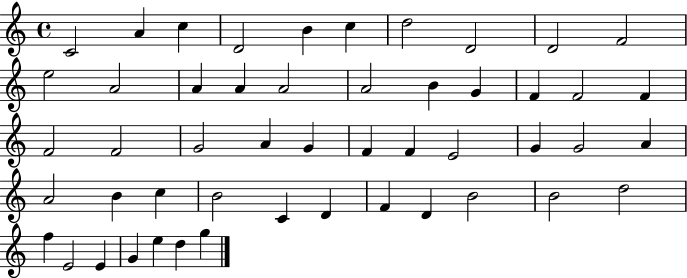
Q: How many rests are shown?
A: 0